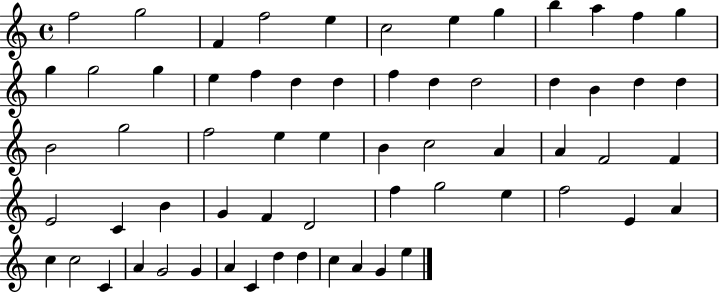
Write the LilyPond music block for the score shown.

{
  \clef treble
  \time 4/4
  \defaultTimeSignature
  \key c \major
  f''2 g''2 | f'4 f''2 e''4 | c''2 e''4 g''4 | b''4 a''4 f''4 g''4 | \break g''4 g''2 g''4 | e''4 f''4 d''4 d''4 | f''4 d''4 d''2 | d''4 b'4 d''4 d''4 | \break b'2 g''2 | f''2 e''4 e''4 | b'4 c''2 a'4 | a'4 f'2 f'4 | \break e'2 c'4 b'4 | g'4 f'4 d'2 | f''4 g''2 e''4 | f''2 e'4 a'4 | \break c''4 c''2 c'4 | a'4 g'2 g'4 | a'4 c'4 d''4 d''4 | c''4 a'4 g'4 e''4 | \break \bar "|."
}